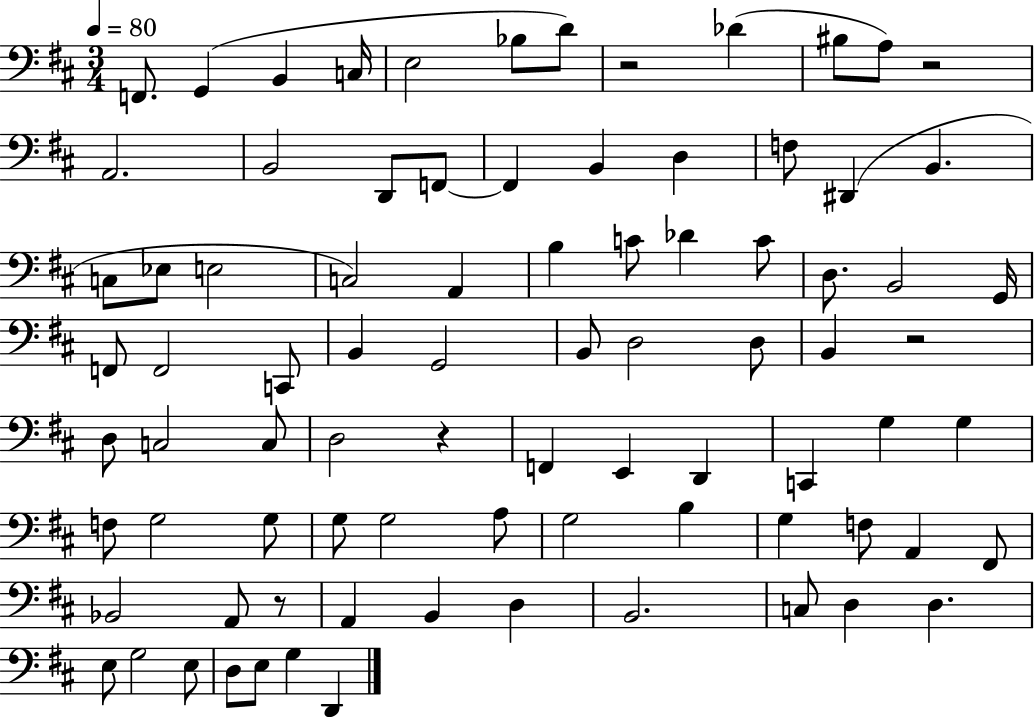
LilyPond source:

{
  \clef bass
  \numericTimeSignature
  \time 3/4
  \key d \major
  \tempo 4 = 80
  f,8. g,4( b,4 c16 | e2 bes8 d'8) | r2 des'4( | bis8 a8) r2 | \break a,2. | b,2 d,8 f,8~ | f,4 b,4 d4 | f8 dis,4( b,4. | \break c8 ees8 e2 | c2) a,4 | b4 c'8 des'4 c'8 | d8. b,2 g,16 | \break f,8 f,2 c,8 | b,4 g,2 | b,8 d2 d8 | b,4 r2 | \break d8 c2 c8 | d2 r4 | f,4 e,4 d,4 | c,4 g4 g4 | \break f8 g2 g8 | g8 g2 a8 | g2 b4 | g4 f8 a,4 fis,8 | \break bes,2 a,8 r8 | a,4 b,4 d4 | b,2. | c8 d4 d4. | \break e8 g2 e8 | d8 e8 g4 d,4 | \bar "|."
}